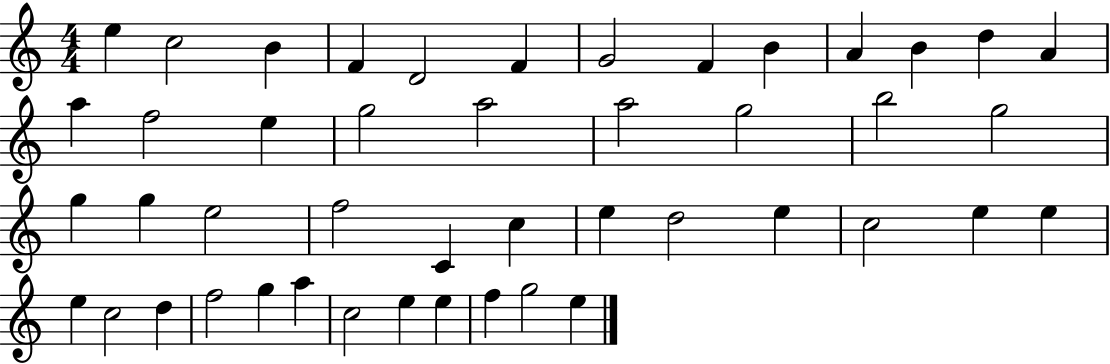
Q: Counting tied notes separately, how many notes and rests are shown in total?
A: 46